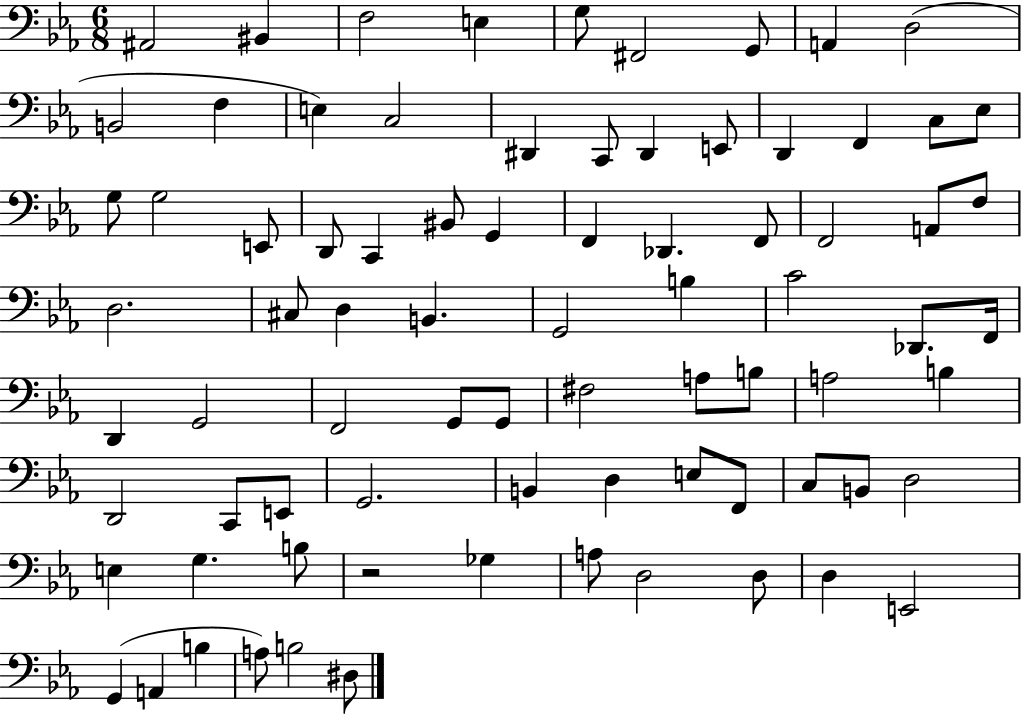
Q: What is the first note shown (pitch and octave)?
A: A#2